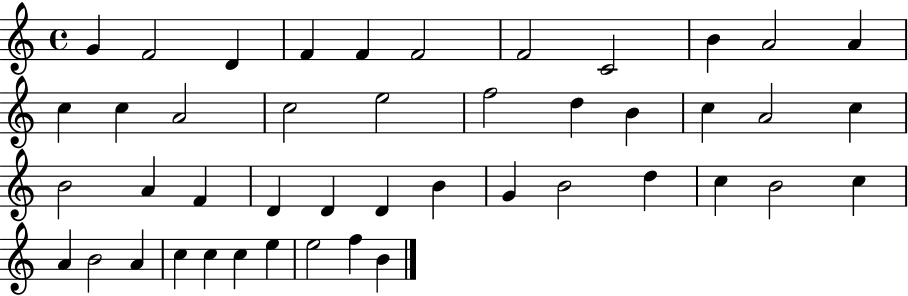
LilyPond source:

{
  \clef treble
  \time 4/4
  \defaultTimeSignature
  \key c \major
  g'4 f'2 d'4 | f'4 f'4 f'2 | f'2 c'2 | b'4 a'2 a'4 | \break c''4 c''4 a'2 | c''2 e''2 | f''2 d''4 b'4 | c''4 a'2 c''4 | \break b'2 a'4 f'4 | d'4 d'4 d'4 b'4 | g'4 b'2 d''4 | c''4 b'2 c''4 | \break a'4 b'2 a'4 | c''4 c''4 c''4 e''4 | e''2 f''4 b'4 | \bar "|."
}